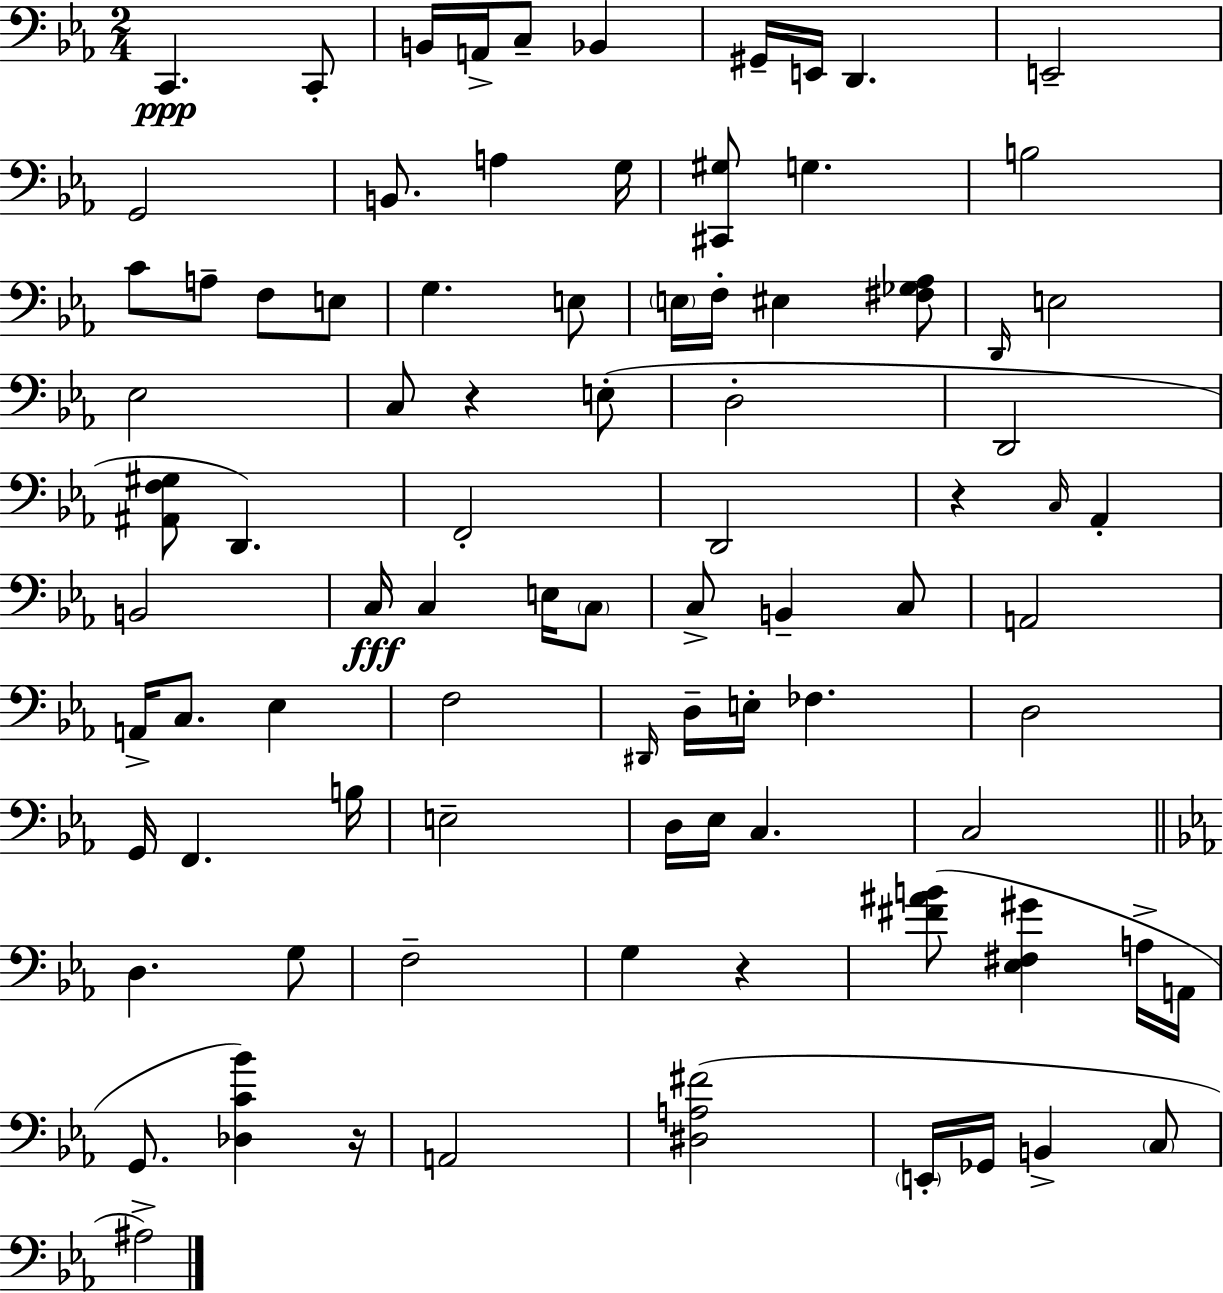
X:1
T:
M:2/4
L:1/8
K:Eb clef=bass
!ppp!C,,3 .C,, | =B,,/2 !accent!=A,,/2 !tenuto!C, _B,,2 | !tenuto!^G,,/2 =E,,/2 D,,3 | !tenuto!=E,,4 |
G,,4 | =B,,3/2 =A,2 G,/2 | [^C,,^G,] =G,3 | =B,4 |
C !tenuto!=A, F, =E, | G,3 =E, | =E,/2 .F,/2 ^E,2 [^F,_G,A,] | {D,,/2} =E,4 |
E,4 | C, z2 (.=E, | .D,4 | D,,4 |
[^A,,F,^G,] D,,3) | .F,,4 | D,,4 | z2 {C,/2} .A,,2 |
=B,,4 | !fff!C,/2 C,2 =E,/2 C, | !accent!C, !tenuto!=B,,2 C, | =A,,4 |
!accent!=A,,/2 C,3/2 E,2 | F,4 | {^D,,/2} !tenuto!=D,/2 .=E,/2 _F,3 | D,4 |
G,,/2 F,,3 =B,/2 | !tenuto!=E,4 | D,/2 E,/2 C,3 | C,4 ||
K:Eb clef=bass
D,3 G, | !tenuto!F,4 | G,2 z2 | ([^F^A=B] [E,^F,^G]2 !accent!=A,/2 =A,,/2 |
G,,3/2 [_D,CB]2) z/2 | =A,,4 | ([^D,=A,^F]4 | .=E,,/2 _G,,/2 !accent!=B,,2 C, |
!accent!^A,4) |]